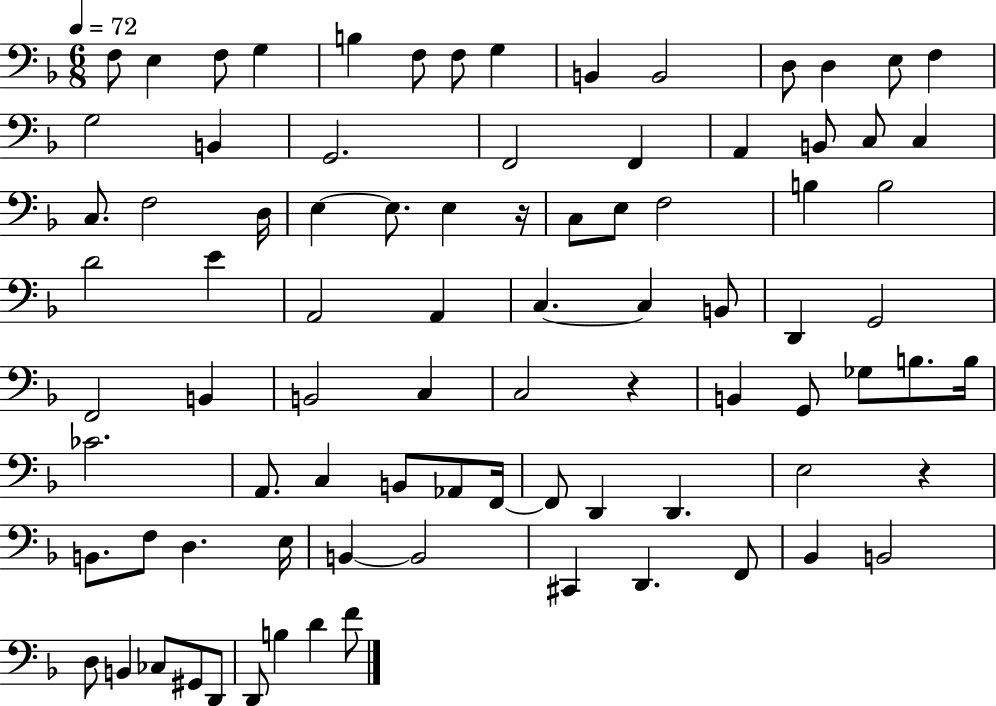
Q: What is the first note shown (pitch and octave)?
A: F3